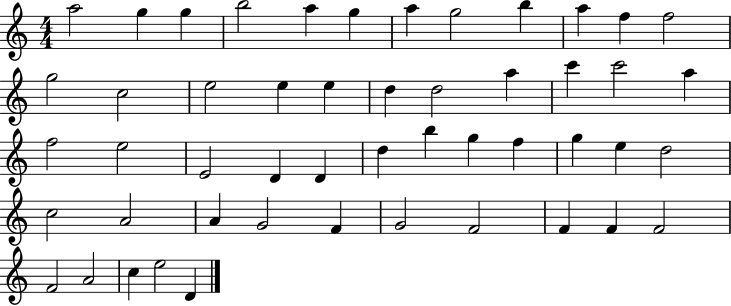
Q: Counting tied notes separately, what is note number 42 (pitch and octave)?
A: F4